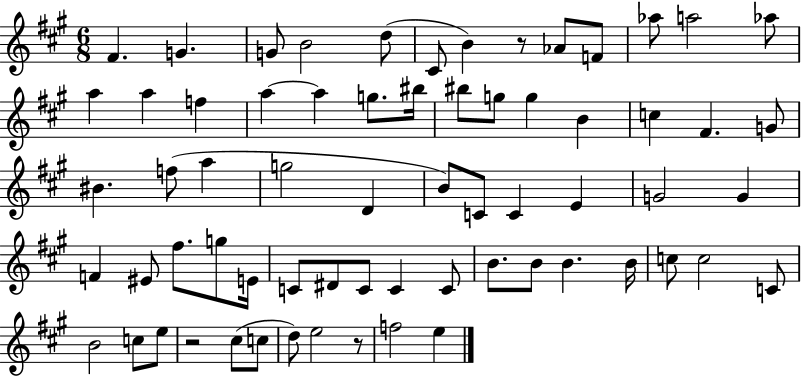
F#4/q. G4/q. G4/e B4/h D5/e C#4/e B4/q R/e Ab4/e F4/e Ab5/e A5/h Ab5/e A5/q A5/q F5/q A5/q A5/q G5/e. B#5/s B#5/e G5/e G5/q B4/q C5/q F#4/q. G4/e B#4/q. F5/e A5/q G5/h D4/q B4/e C4/e C4/q E4/q G4/h G4/q F4/q E#4/e F#5/e. G5/e E4/s C4/e D#4/e C4/e C4/q C4/e B4/e. B4/e B4/q. B4/s C5/e C5/h C4/e B4/h C5/e E5/e R/h C#5/e C5/e D5/e E5/h R/e F5/h E5/q